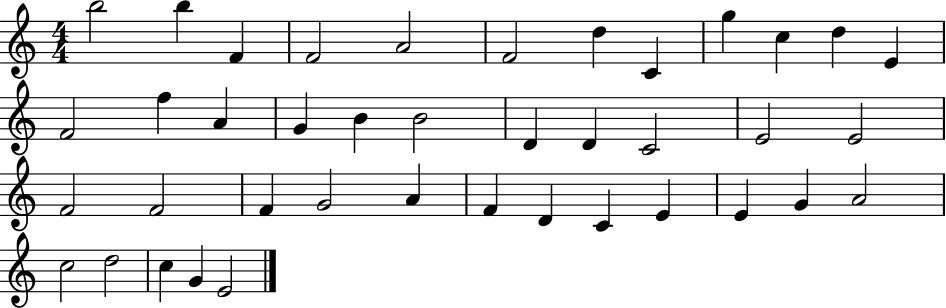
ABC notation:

X:1
T:
M:4/4
L:1/8
K:C
b4 b2 F2 | F4 A4 | F4 d2 C2 | g2 c2 d2 E2 |
F4 f2 A2 | G2 B2 B4 | D2 D2 C4 | E4 E4 |
F4 F4 | F2 G4 A2 | F2 D2 C2 E2 | E2 G2 A4 |
c4 d4 | c2 G2 E4 |]